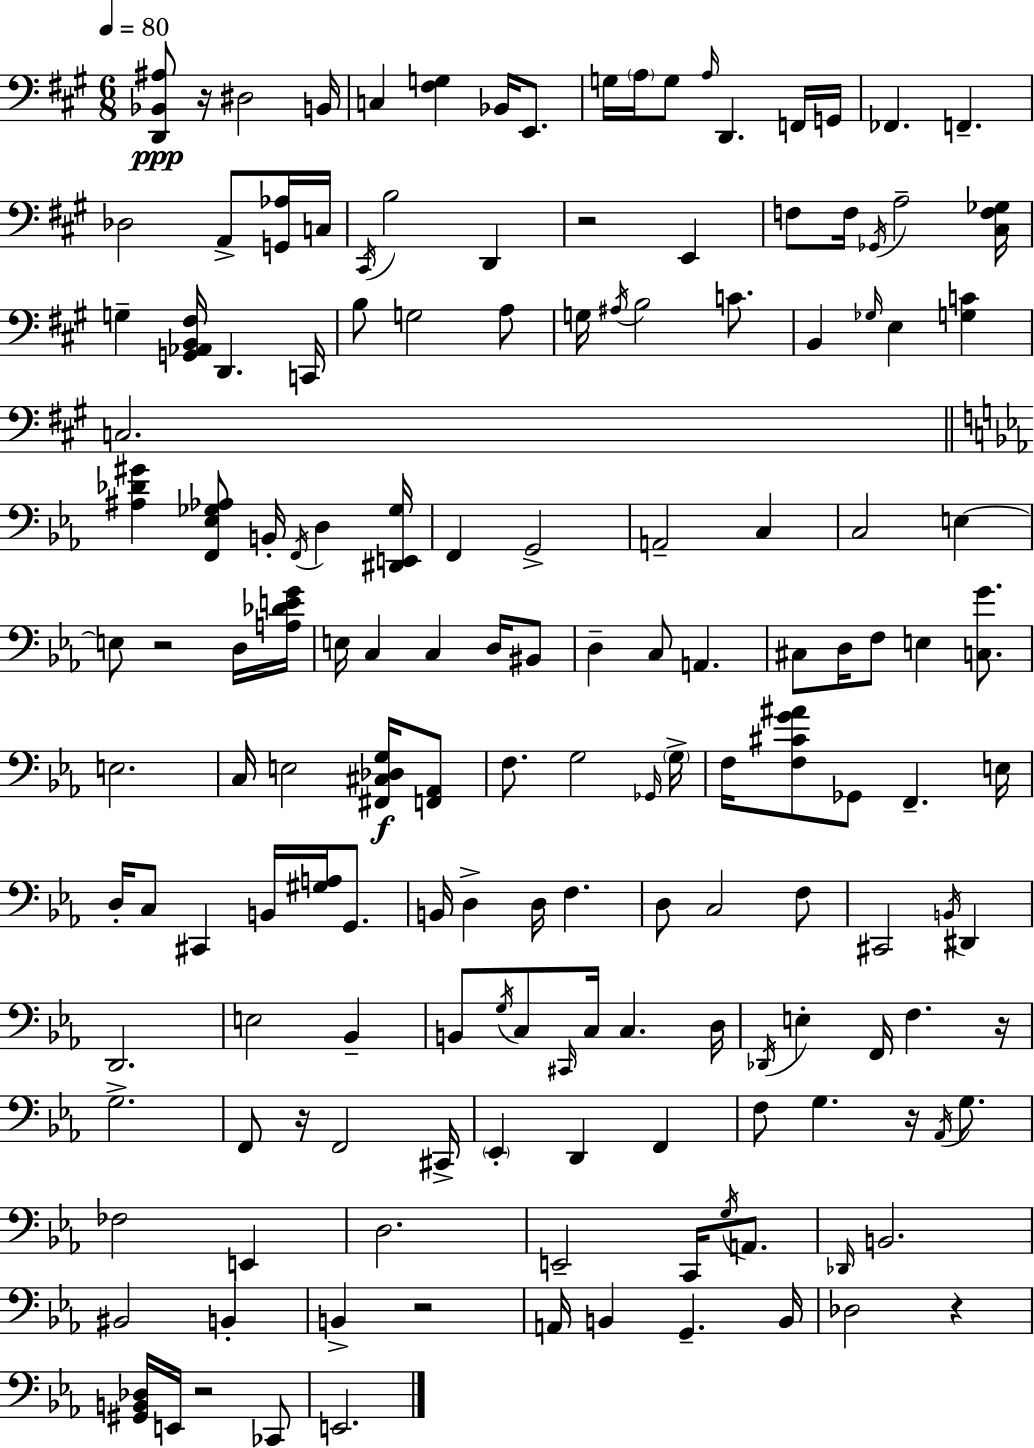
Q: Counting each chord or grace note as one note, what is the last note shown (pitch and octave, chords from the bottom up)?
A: E2